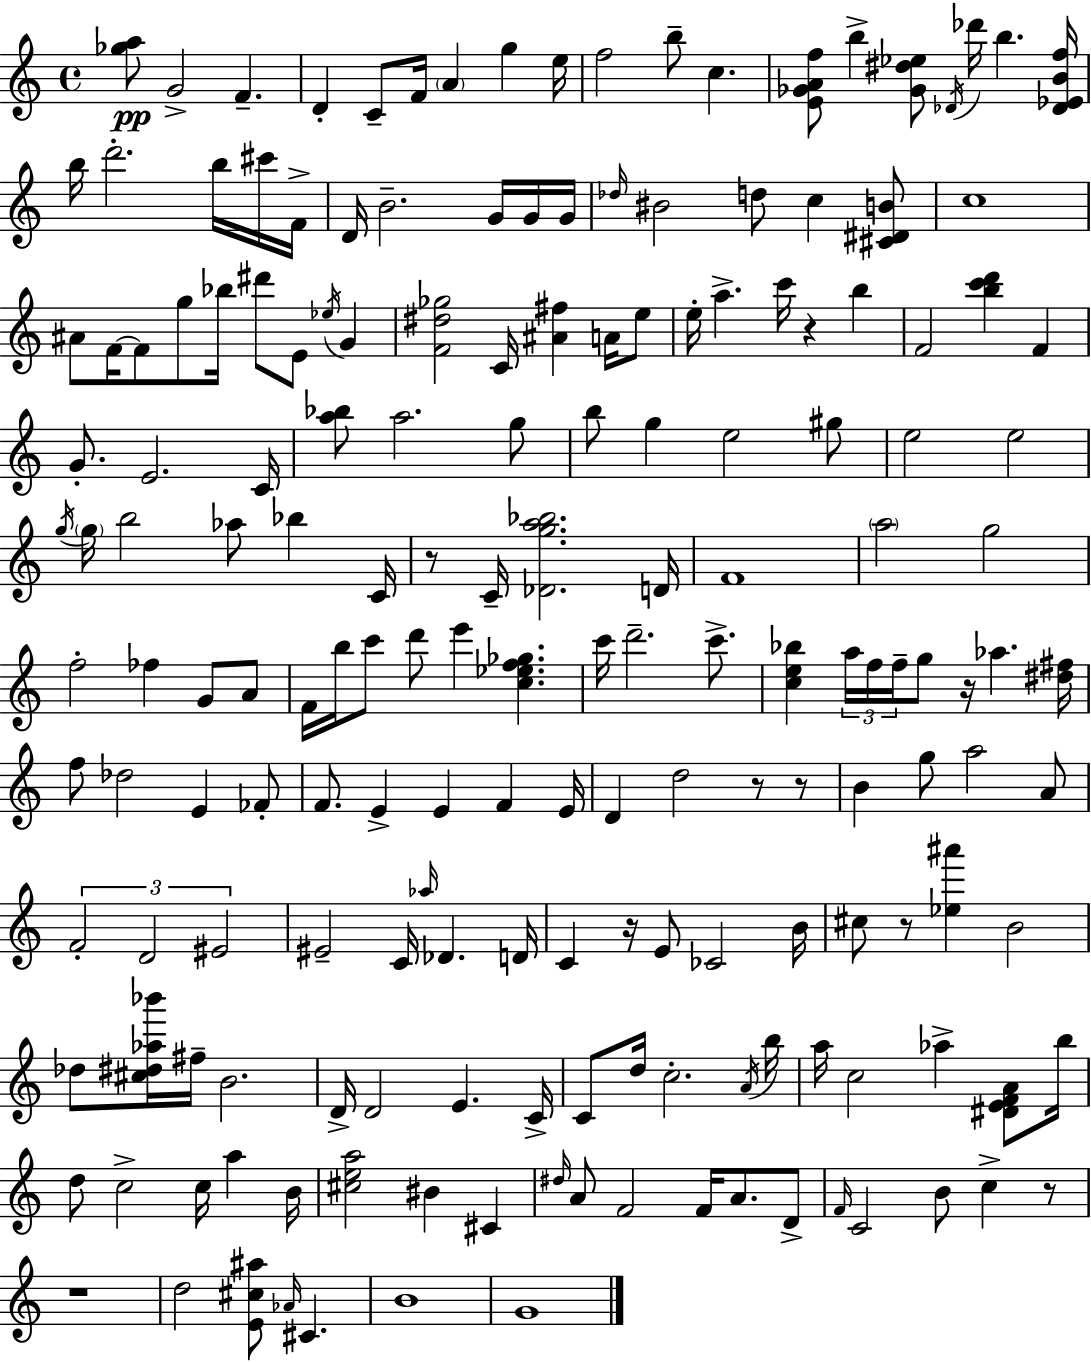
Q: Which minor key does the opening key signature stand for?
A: A minor